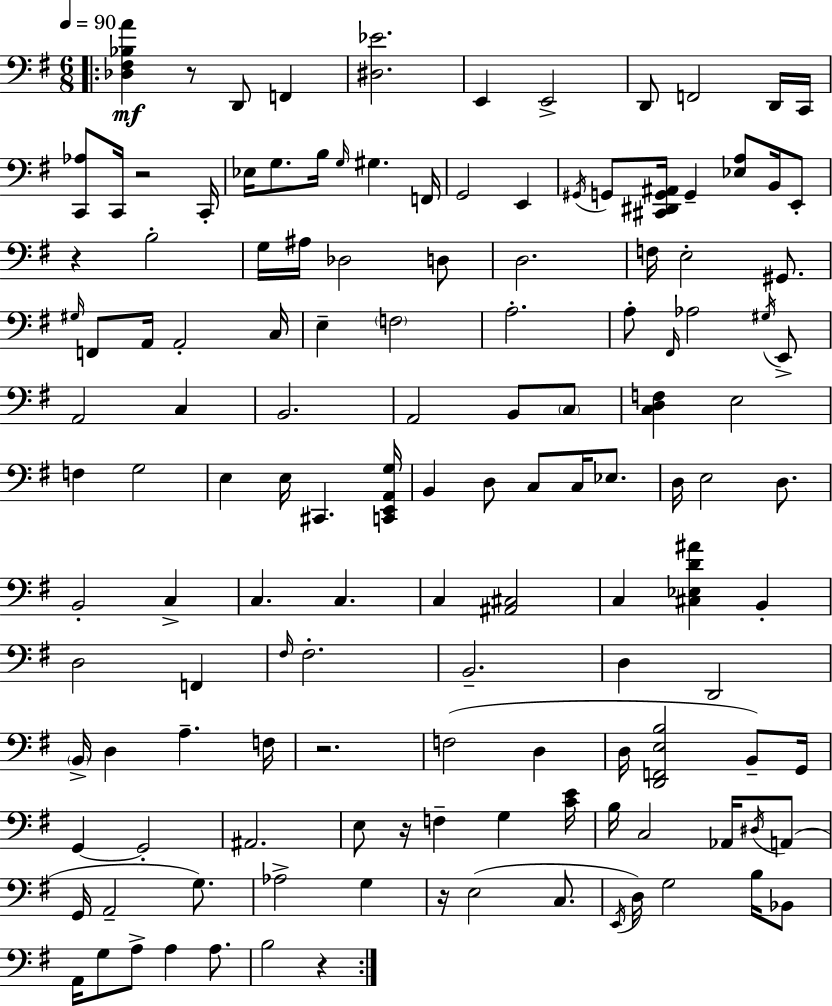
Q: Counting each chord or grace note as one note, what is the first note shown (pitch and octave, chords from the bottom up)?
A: [Db3,F#3,Bb3,A4]